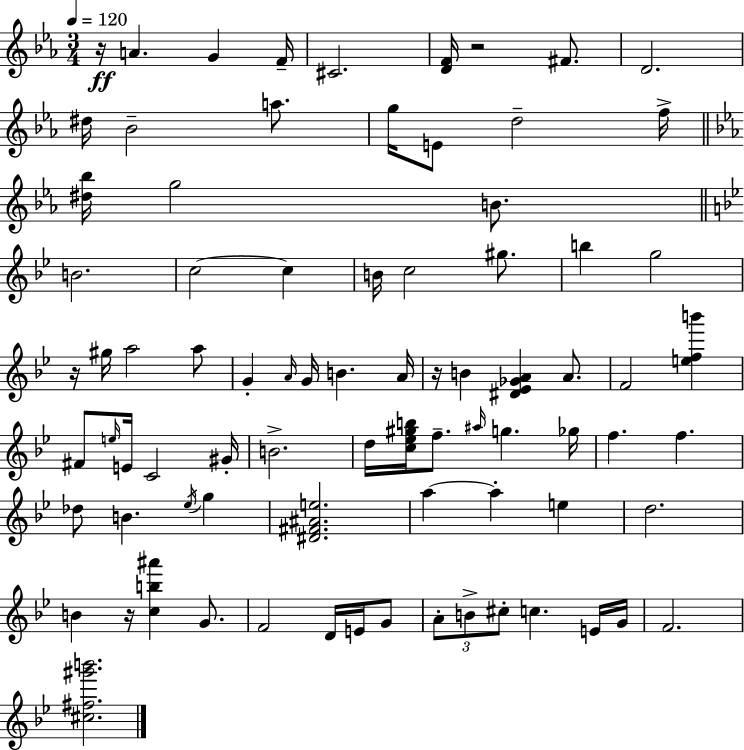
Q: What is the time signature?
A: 3/4